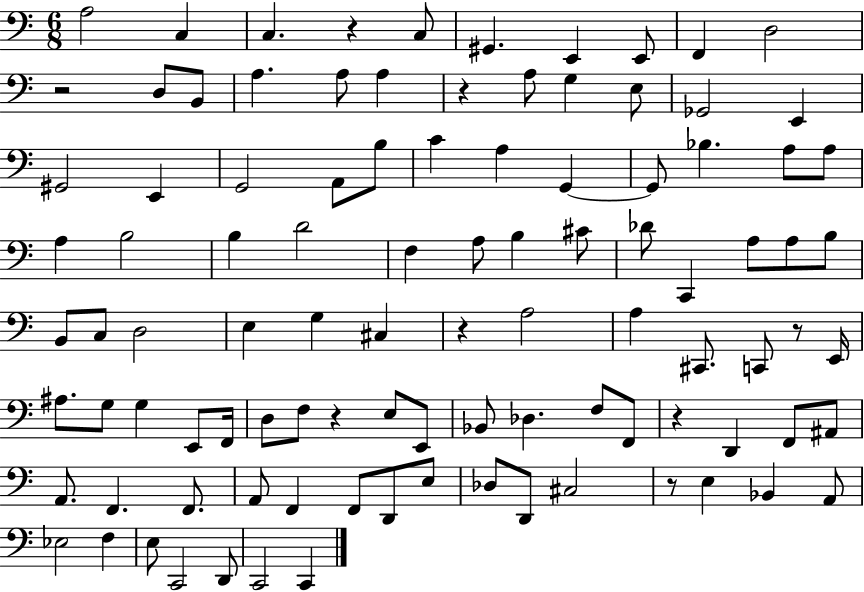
{
  \clef bass
  \numericTimeSignature
  \time 6/8
  \key c \major
  a2 c4 | c4. r4 c8 | gis,4. e,4 e,8 | f,4 d2 | \break r2 d8 b,8 | a4. a8 a4 | r4 a8 g4 e8 | ges,2 e,4 | \break gis,2 e,4 | g,2 a,8 b8 | c'4 a4 g,4~ | g,8 bes4. a8 a8 | \break a4 b2 | b4 d'2 | f4 a8 b4 cis'8 | des'8 c,4 a8 a8 b8 | \break b,8 c8 d2 | e4 g4 cis4 | r4 a2 | a4 cis,8. c,8 r8 e,16 | \break ais8. g8 g4 e,8 f,16 | d8 f8 r4 e8 e,8 | bes,8 des4. f8 f,8 | r4 d,4 f,8 ais,8 | \break a,8. f,4. f,8. | a,8 f,4 f,8 d,8 e8 | des8 d,8 cis2 | r8 e4 bes,4 a,8 | \break ees2 f4 | e8 c,2 d,8 | c,2 c,4 | \bar "|."
}